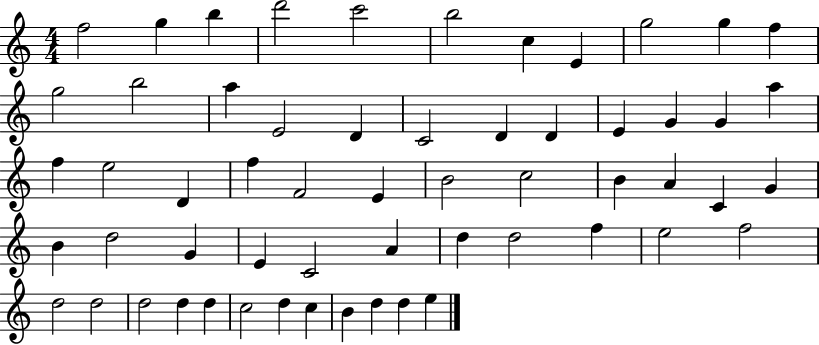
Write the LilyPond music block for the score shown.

{
  \clef treble
  \numericTimeSignature
  \time 4/4
  \key c \major
  f''2 g''4 b''4 | d'''2 c'''2 | b''2 c''4 e'4 | g''2 g''4 f''4 | \break g''2 b''2 | a''4 e'2 d'4 | c'2 d'4 d'4 | e'4 g'4 g'4 a''4 | \break f''4 e''2 d'4 | f''4 f'2 e'4 | b'2 c''2 | b'4 a'4 c'4 g'4 | \break b'4 d''2 g'4 | e'4 c'2 a'4 | d''4 d''2 f''4 | e''2 f''2 | \break d''2 d''2 | d''2 d''4 d''4 | c''2 d''4 c''4 | b'4 d''4 d''4 e''4 | \break \bar "|."
}